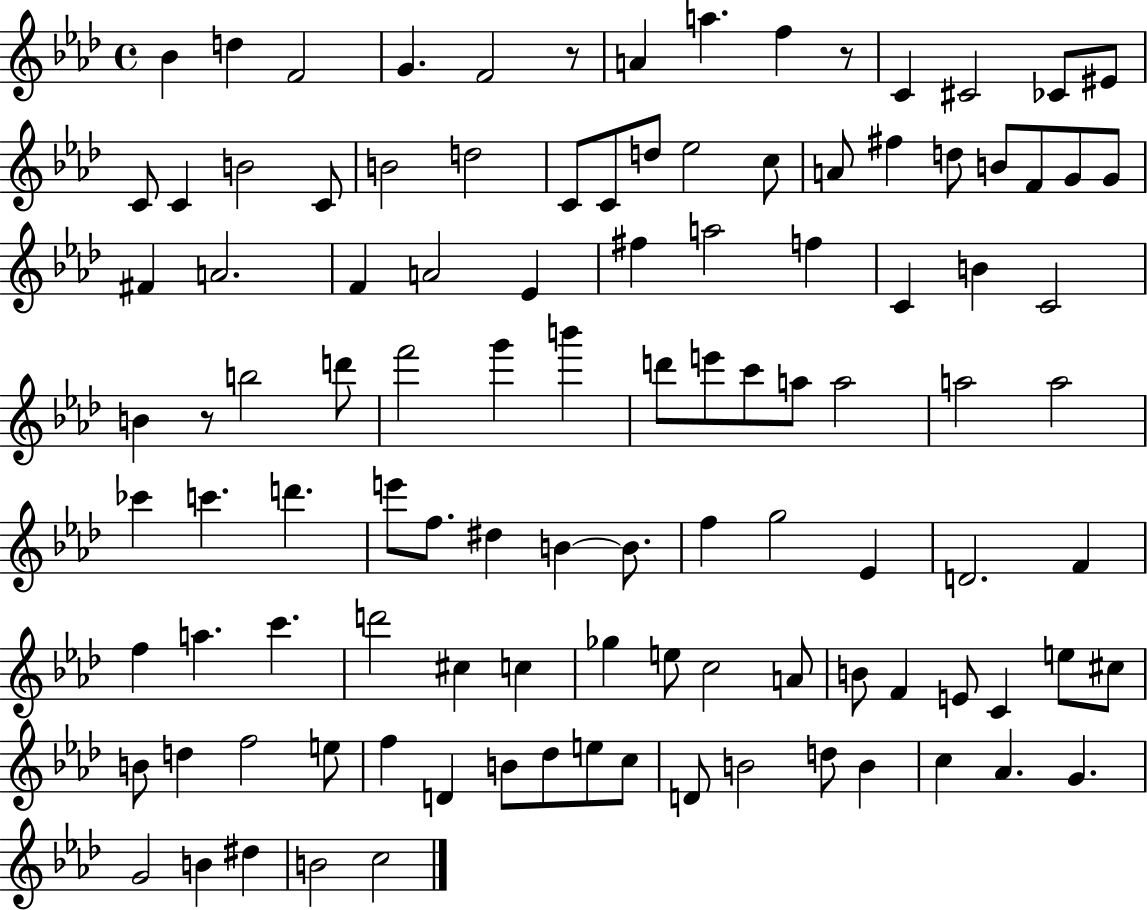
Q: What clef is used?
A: treble